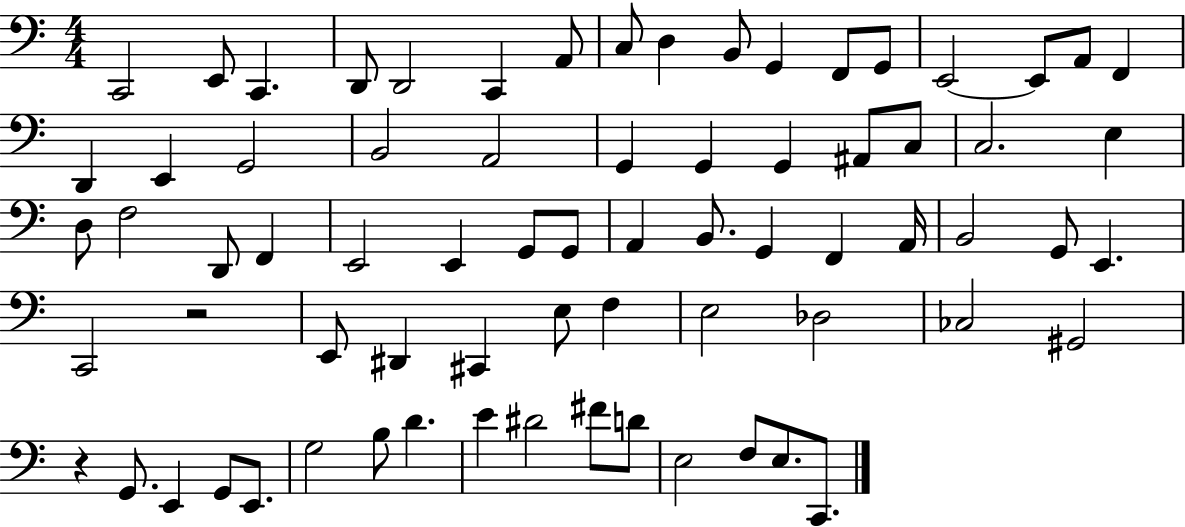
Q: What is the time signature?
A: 4/4